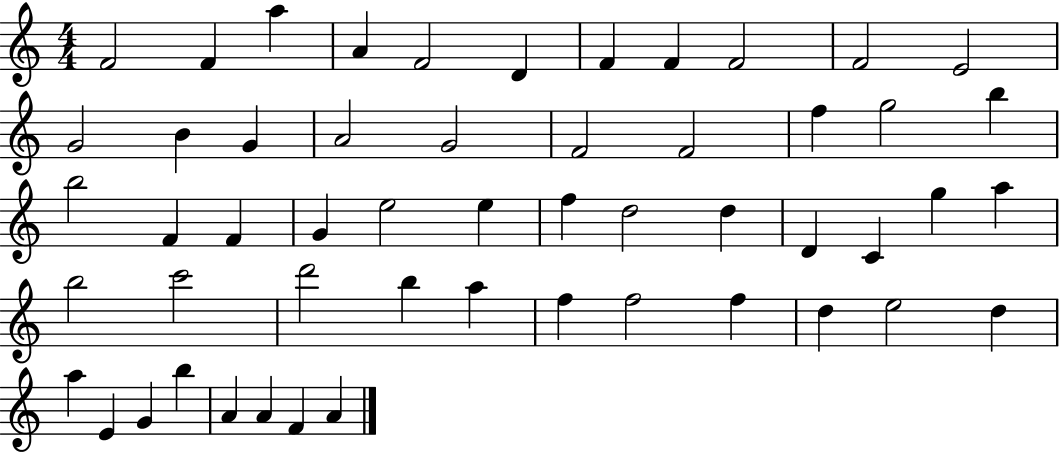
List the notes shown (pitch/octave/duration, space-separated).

F4/h F4/q A5/q A4/q F4/h D4/q F4/q F4/q F4/h F4/h E4/h G4/h B4/q G4/q A4/h G4/h F4/h F4/h F5/q G5/h B5/q B5/h F4/q F4/q G4/q E5/h E5/q F5/q D5/h D5/q D4/q C4/q G5/q A5/q B5/h C6/h D6/h B5/q A5/q F5/q F5/h F5/q D5/q E5/h D5/q A5/q E4/q G4/q B5/q A4/q A4/q F4/q A4/q